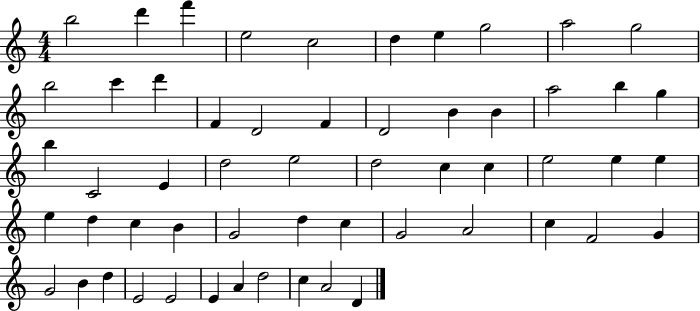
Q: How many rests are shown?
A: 0